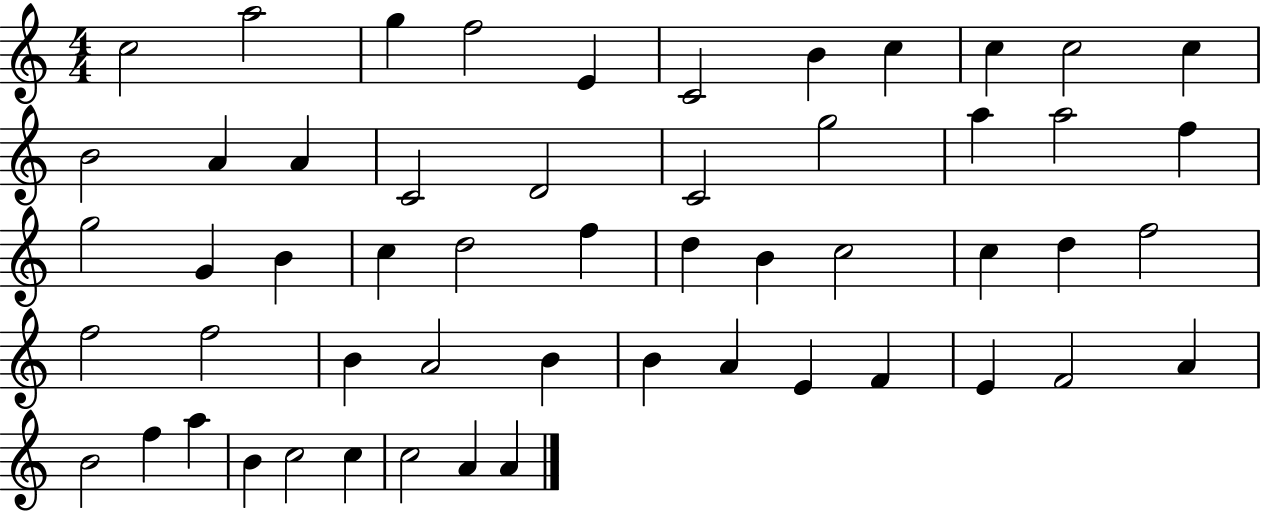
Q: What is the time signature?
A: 4/4